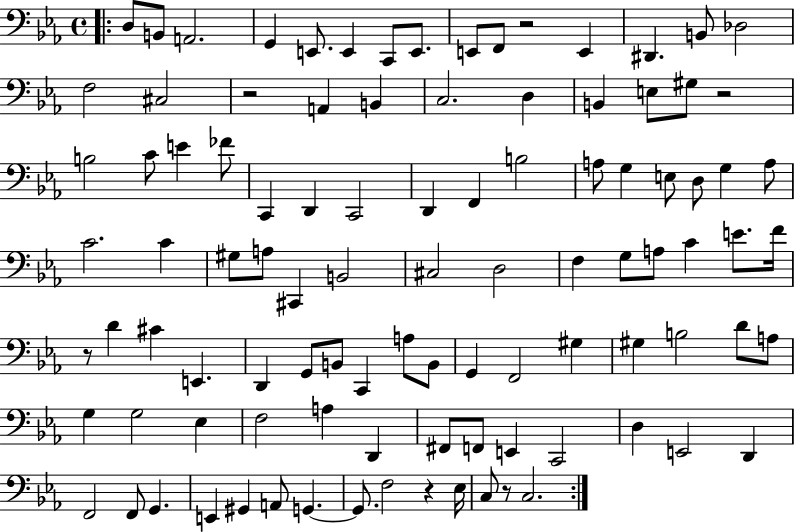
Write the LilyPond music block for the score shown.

{
  \clef bass
  \time 4/4
  \defaultTimeSignature
  \key ees \major
  \repeat volta 2 { \bar ".|:" d8 b,8 a,2. | g,4 e,8. e,4 c,8 e,8. | e,8 f,8 r2 e,4 | dis,4. b,8 des2 | \break f2 cis2 | r2 a,4 b,4 | c2. d4 | b,4 e8 gis8 r2 | \break b2 c'8 e'4 fes'8 | c,4 d,4 c,2 | d,4 f,4 b2 | a8 g4 e8 d8 g4 a8 | \break c'2. c'4 | gis8 a8 cis,4 b,2 | cis2 d2 | f4 g8 a8 c'4 e'8. f'16 | \break r8 d'4 cis'4 e,4. | d,4 g,8 b,8 c,4 a8 b,8 | g,4 f,2 gis4 | gis4 b2 d'8 a8 | \break g4 g2 ees4 | f2 a4 d,4 | fis,8 f,8 e,4 c,2 | d4 e,2 d,4 | \break f,2 f,8 g,4. | e,4 gis,4 a,8 g,4.~ | g,8. f2 r4 ees16 | c8 r8 c2. | \break }
}